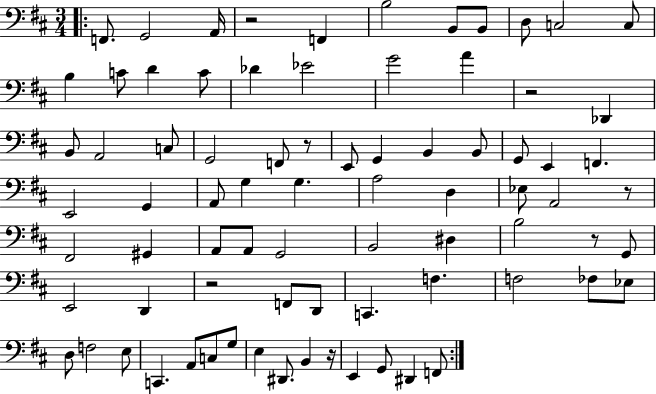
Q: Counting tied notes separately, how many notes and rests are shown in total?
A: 79